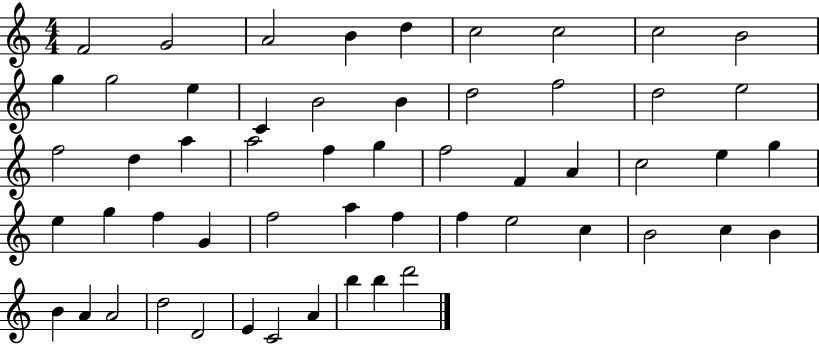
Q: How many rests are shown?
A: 0